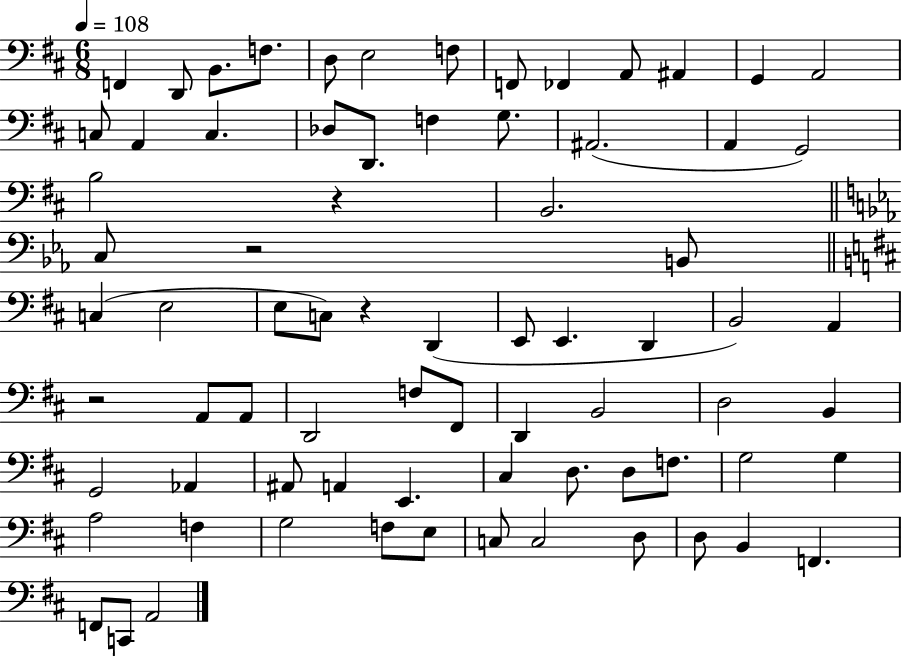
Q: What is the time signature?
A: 6/8